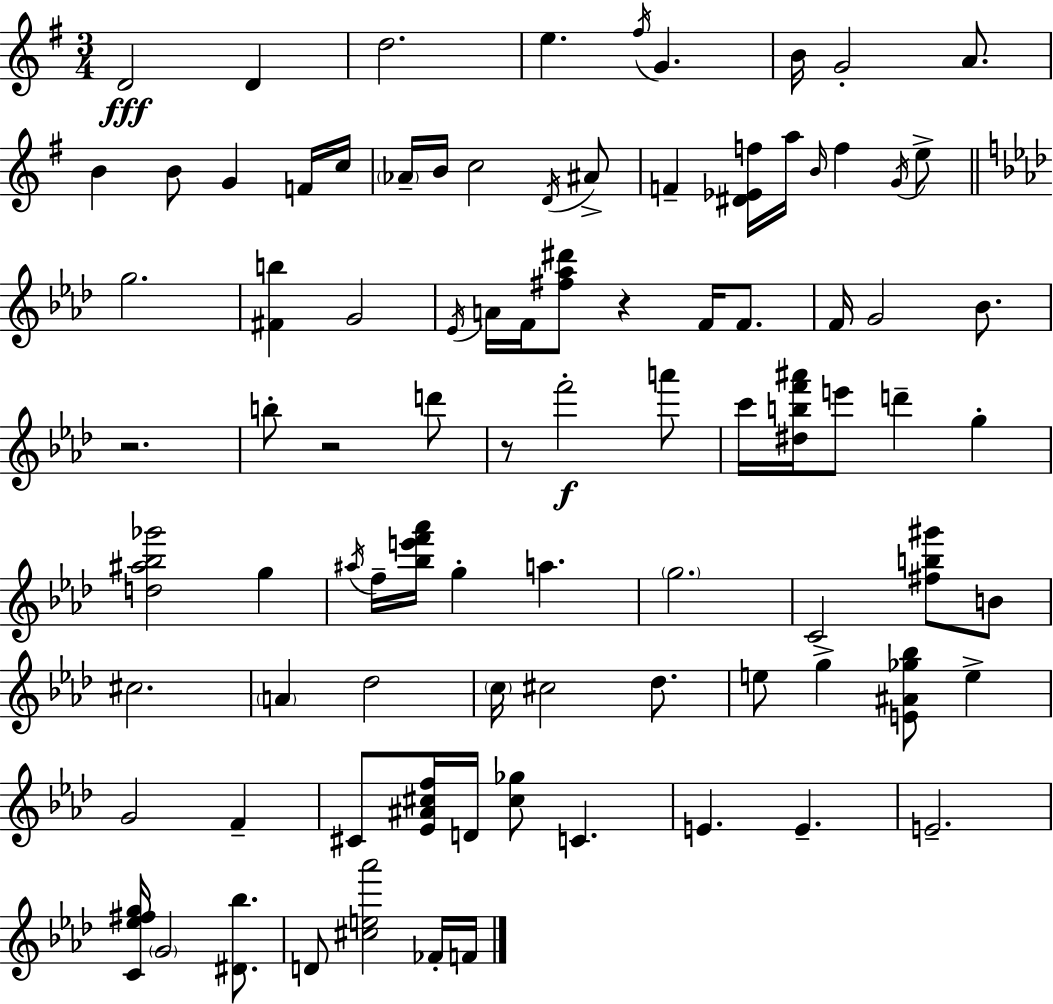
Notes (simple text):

D4/h D4/q D5/h. E5/q. {F#5/s} G4/q. B4/s G4/h A4/e. B4/q B4/e G4/q F4/s C5/s Ab4/s B4/s C5/h {D4/s} A#4/e F4/q [D#4,Eb4,F5]/s A5/s {B4/s} F5/q {G4/s} E5/e G5/h. [F#4,B5]/q G4/h {Eb4/s} A4/s F4/s [F#5,Ab5,D#6]/e R/q F4/s F4/e. F4/s G4/h Bb4/e. R/h. B5/e R/h D6/e R/e F6/h A6/e C6/s [D#5,B5,F6,A#6]/s E6/e D6/q G5/q [D5,A#5,Bb5,Gb6]/h G5/q {A#5/s} F5/s [Bb5,E6,F6,Ab6]/s G5/q A5/q. G5/h. C4/h [F#5,B5,G#6]/e B4/e C#5/h. A4/q Db5/h C5/s C#5/h Db5/e. E5/e G5/q [E4,A#4,Gb5,Bb5]/e E5/q G4/h F4/q C#4/e [Eb4,A#4,C#5,F5]/s D4/s [C#5,Gb5]/e C4/q. E4/q. E4/q. E4/h. [C4,Eb5,F#5,G5]/s G4/h [D#4,Bb5]/e. D4/e [C#5,E5,Ab6]/h Fb4/s F4/s